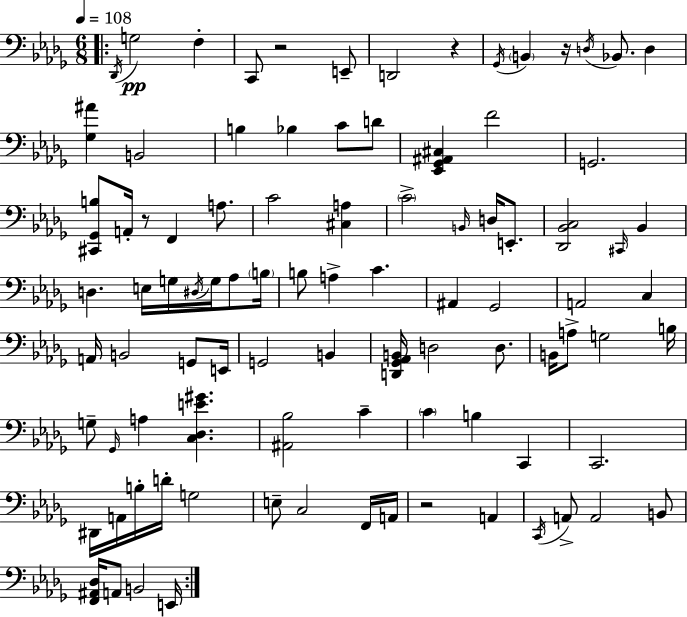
{Db2/s} G3/h F3/q C2/e R/h E2/e D2/h R/q {Gb2/s} B2/q R/s {D3/s} Bb2/e. D3/q [Gb3,A#4]/q B2/h B3/q Bb3/q C4/e D4/e [Eb2,Gb2,A#2,C#3]/q F4/h G2/h. [C#2,Gb2,B3]/e A2/s R/e F2/q A3/e. C4/h [C#3,A3]/q C4/h {B2/s} D3/s E2/e. [Db2,Bb2,C3]/h {C#2/s} Bb2/q D3/q. E3/s G3/s {D#3/s} G3/s Ab3/e B3/s B3/e A3/q C4/q. A#2/q Gb2/h A2/h C3/q A2/s B2/h G2/e E2/s G2/h B2/q [D2,Gb2,Ab2,B2]/s D3/h D3/e. B2/s A3/e G3/h B3/s G3/e {Gb2/s} A3/q [C3,Db3,E4,G#4]/q. [A#2,Bb3]/h C4/q C4/q B3/q C2/q C2/h. D#2/s A2/s B3/s D4/s G3/h E3/e C3/h F2/s A2/s R/h A2/q {C2/s} A2/e A2/h B2/e [F2,A#2,Db3]/s A2/e B2/h E2/s